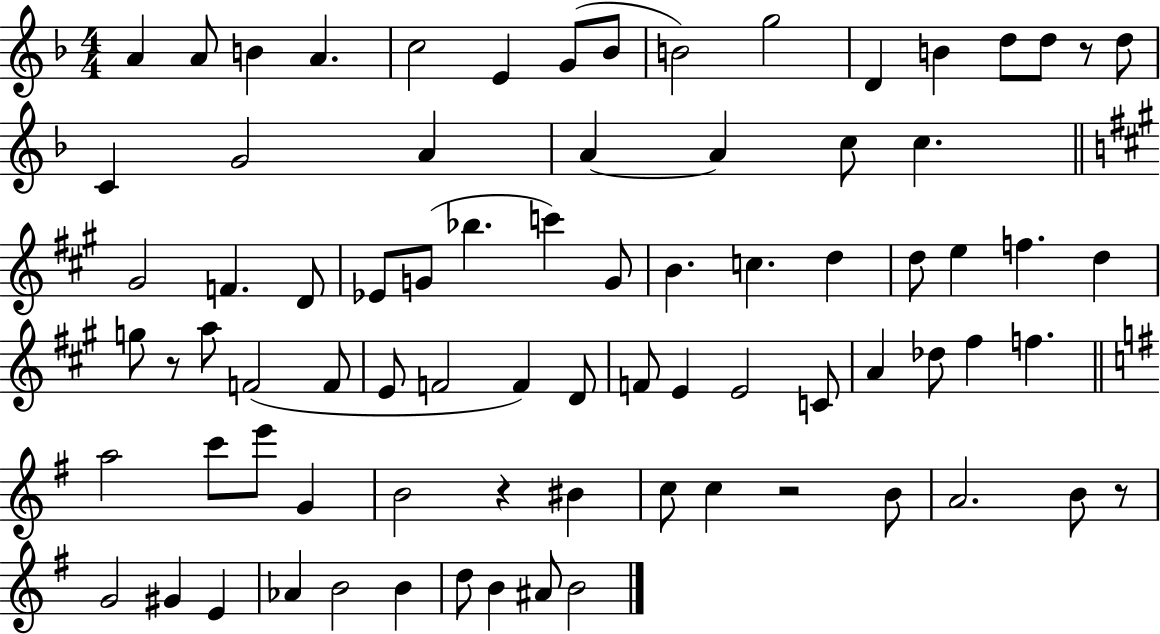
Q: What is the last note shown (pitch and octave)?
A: B4